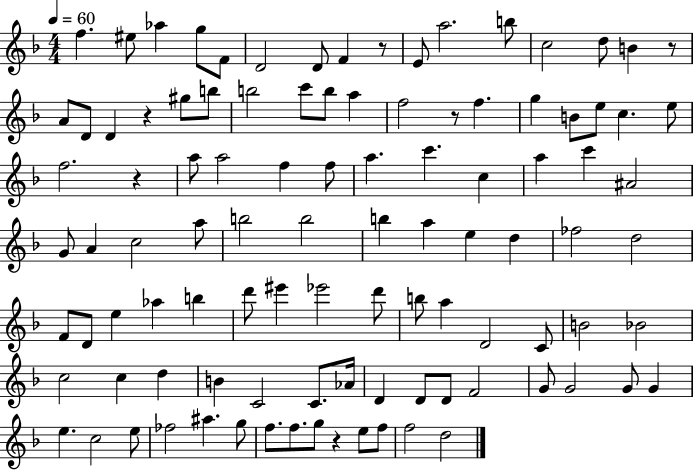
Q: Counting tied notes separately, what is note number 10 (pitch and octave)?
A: A5